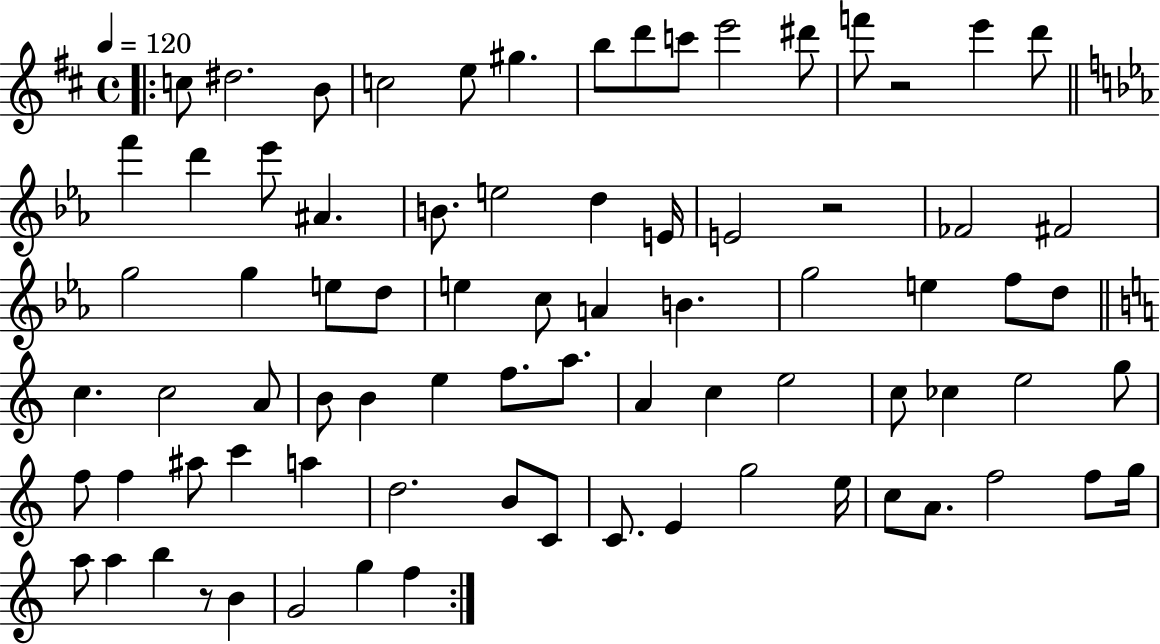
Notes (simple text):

C5/e D#5/h. B4/e C5/h E5/e G#5/q. B5/e D6/e C6/e E6/h D#6/e F6/e R/h E6/q D6/e F6/q D6/q Eb6/e A#4/q. B4/e. E5/h D5/q E4/s E4/h R/h Fb4/h F#4/h G5/h G5/q E5/e D5/e E5/q C5/e A4/q B4/q. G5/h E5/q F5/e D5/e C5/q. C5/h A4/e B4/e B4/q E5/q F5/e. A5/e. A4/q C5/q E5/h C5/e Cb5/q E5/h G5/e F5/e F5/q A#5/e C6/q A5/q D5/h. B4/e C4/e C4/e. E4/q G5/h E5/s C5/e A4/e. F5/h F5/e G5/s A5/e A5/q B5/q R/e B4/q G4/h G5/q F5/q